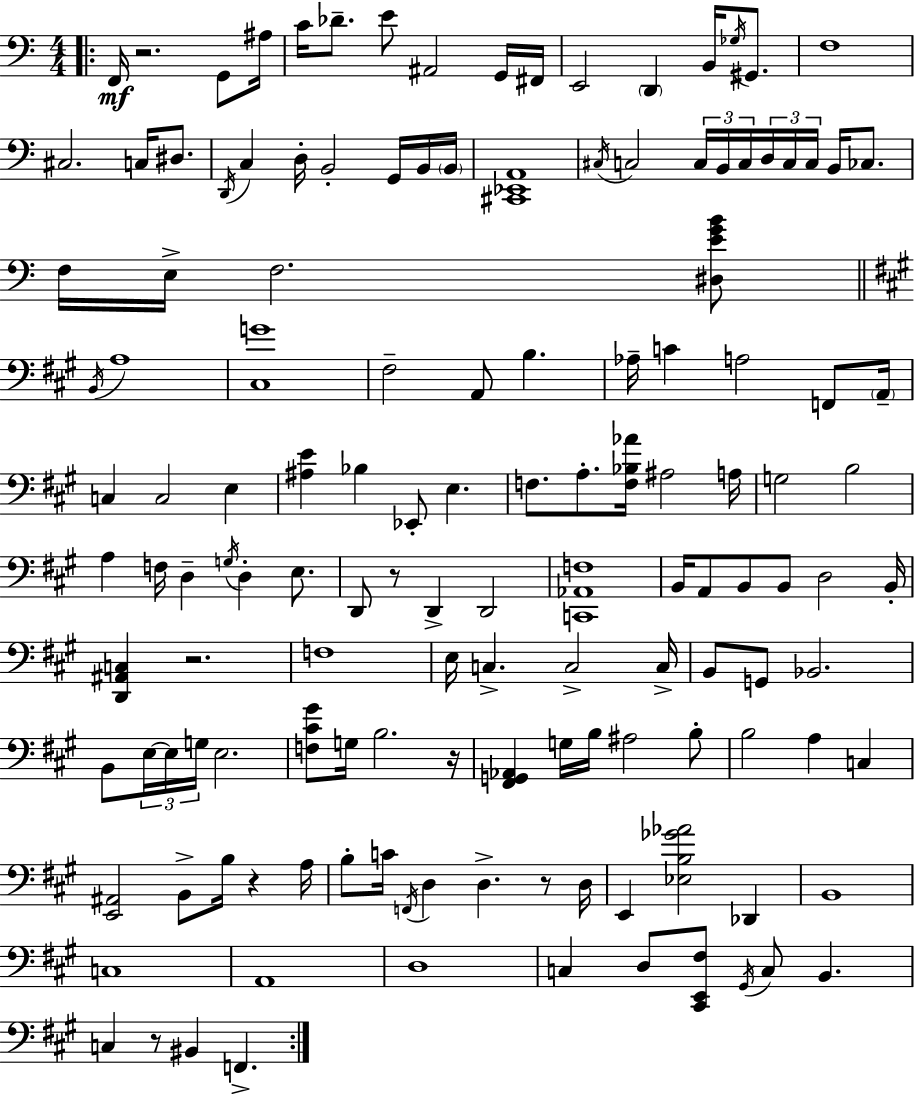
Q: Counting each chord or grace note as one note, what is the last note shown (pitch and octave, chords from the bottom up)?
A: F2